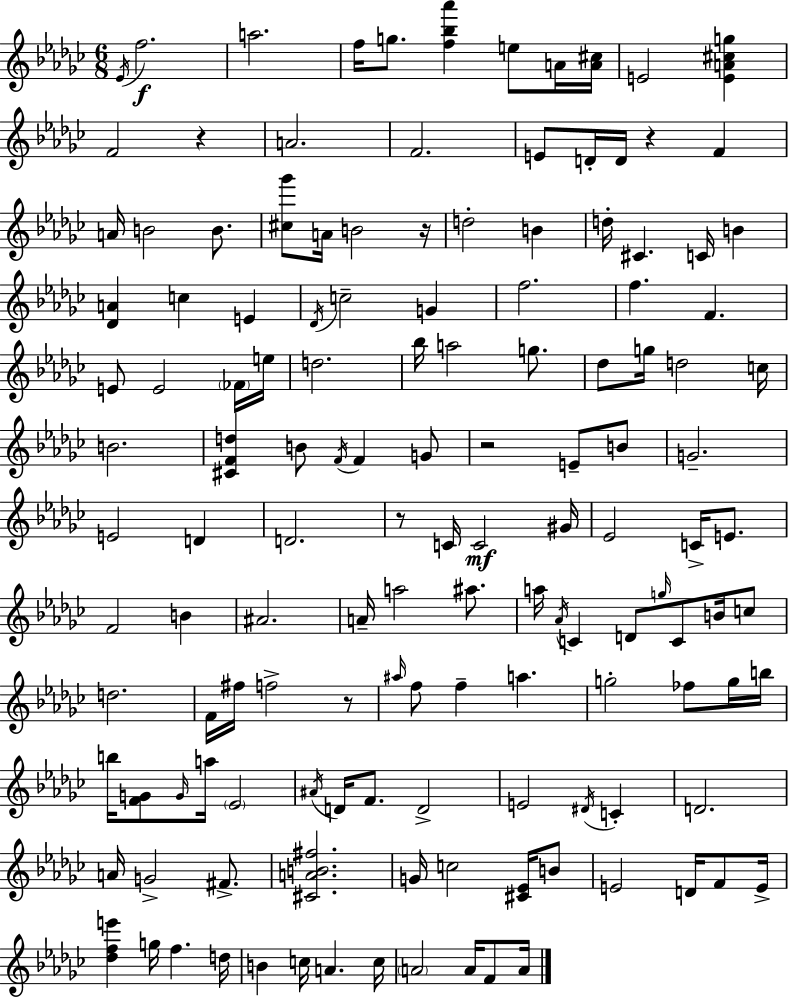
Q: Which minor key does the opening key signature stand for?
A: Eb minor